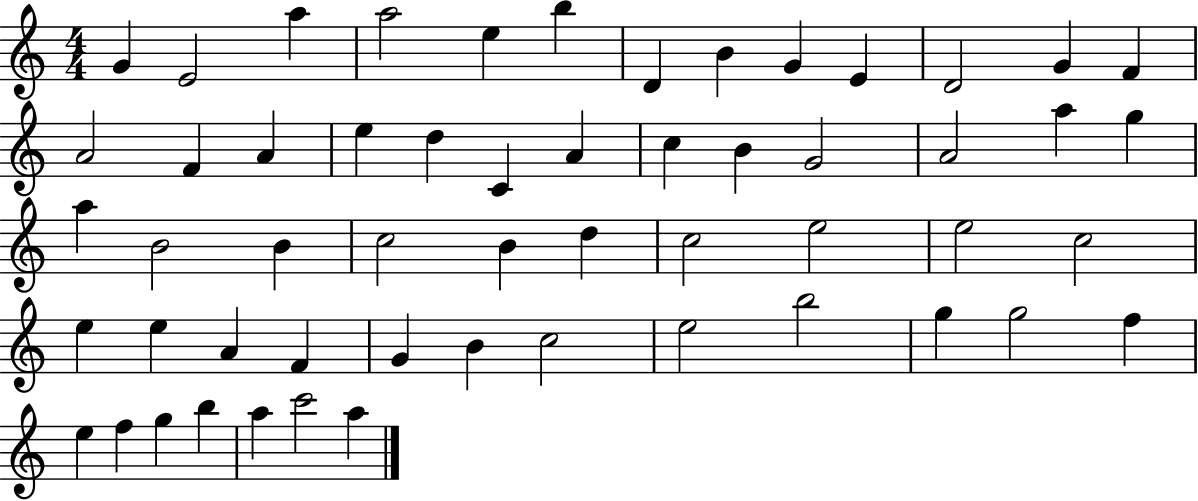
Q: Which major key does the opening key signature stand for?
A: C major